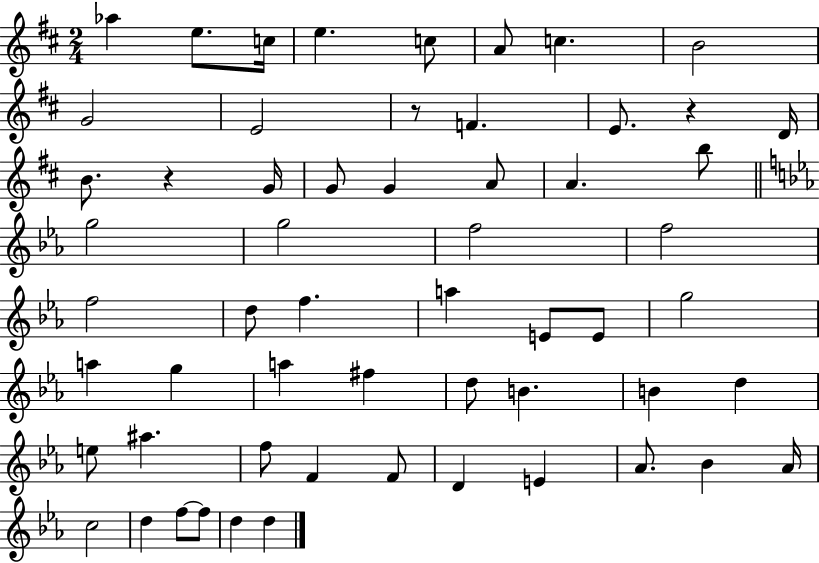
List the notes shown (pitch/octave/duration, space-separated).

Ab5/q E5/e. C5/s E5/q. C5/e A4/e C5/q. B4/h G4/h E4/h R/e F4/q. E4/e. R/q D4/s B4/e. R/q G4/s G4/e G4/q A4/e A4/q. B5/e G5/h G5/h F5/h F5/h F5/h D5/e F5/q. A5/q E4/e E4/e G5/h A5/q G5/q A5/q F#5/q D5/e B4/q. B4/q D5/q E5/e A#5/q. F5/e F4/q F4/e D4/q E4/q Ab4/e. Bb4/q Ab4/s C5/h D5/q F5/e F5/e D5/q D5/q